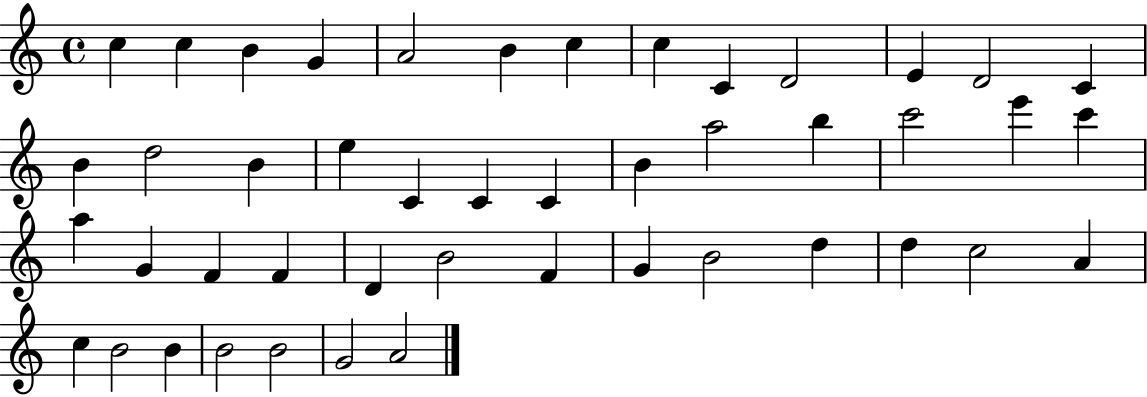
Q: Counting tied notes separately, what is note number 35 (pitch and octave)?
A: B4